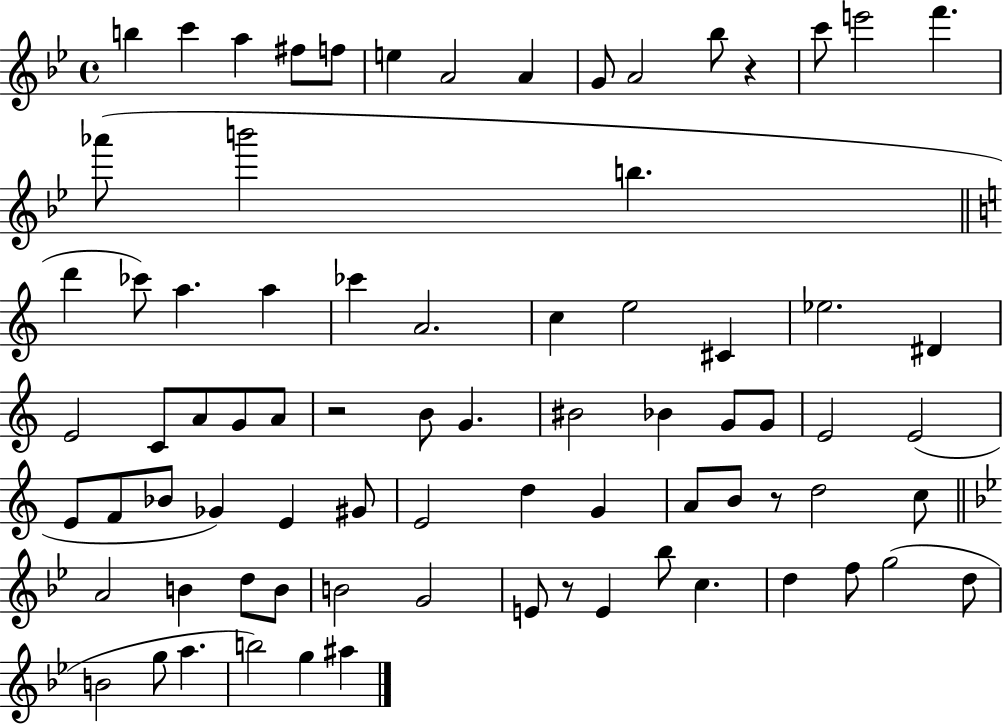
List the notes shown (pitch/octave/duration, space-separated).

B5/q C6/q A5/q F#5/e F5/e E5/q A4/h A4/q G4/e A4/h Bb5/e R/q C6/e E6/h F6/q. Ab6/e B6/h B5/q. D6/q Cb6/e A5/q. A5/q Cb6/q A4/h. C5/q E5/h C#4/q Eb5/h. D#4/q E4/h C4/e A4/e G4/e A4/e R/h B4/e G4/q. B#4/h Bb4/q G4/e G4/e E4/h E4/h E4/e F4/e Bb4/e Gb4/q E4/q G#4/e E4/h D5/q G4/q A4/e B4/e R/e D5/h C5/e A4/h B4/q D5/e B4/e B4/h G4/h E4/e R/e E4/q Bb5/e C5/q. D5/q F5/e G5/h D5/e B4/h G5/e A5/q. B5/h G5/q A#5/q